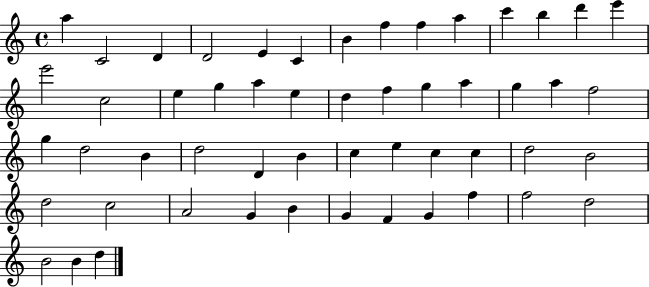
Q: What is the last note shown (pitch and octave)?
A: D5